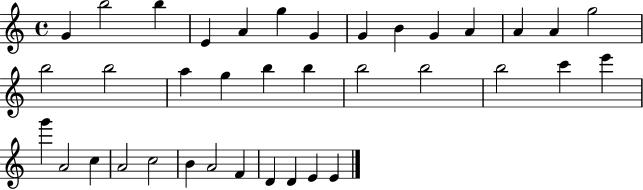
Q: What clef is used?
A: treble